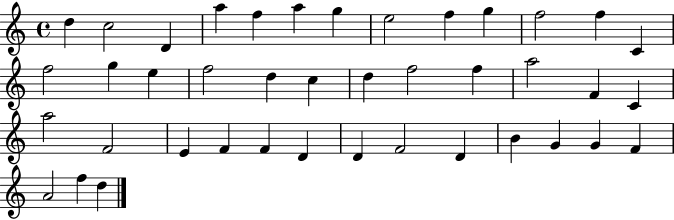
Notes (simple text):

D5/q C5/h D4/q A5/q F5/q A5/q G5/q E5/h F5/q G5/q F5/h F5/q C4/q F5/h G5/q E5/q F5/h D5/q C5/q D5/q F5/h F5/q A5/h F4/q C4/q A5/h F4/h E4/q F4/q F4/q D4/q D4/q F4/h D4/q B4/q G4/q G4/q F4/q A4/h F5/q D5/q